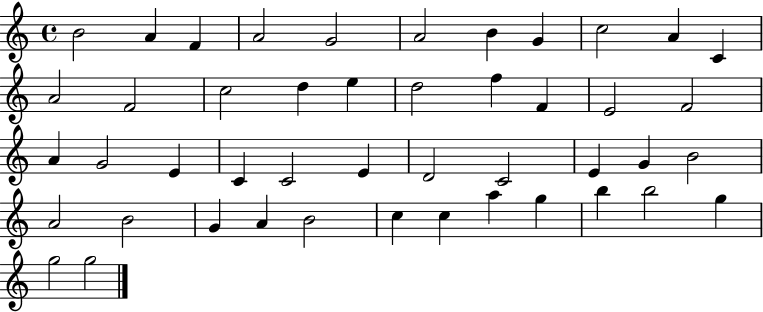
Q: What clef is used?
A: treble